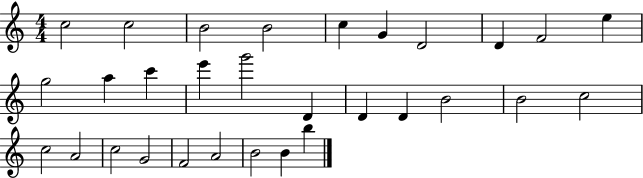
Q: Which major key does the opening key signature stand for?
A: C major